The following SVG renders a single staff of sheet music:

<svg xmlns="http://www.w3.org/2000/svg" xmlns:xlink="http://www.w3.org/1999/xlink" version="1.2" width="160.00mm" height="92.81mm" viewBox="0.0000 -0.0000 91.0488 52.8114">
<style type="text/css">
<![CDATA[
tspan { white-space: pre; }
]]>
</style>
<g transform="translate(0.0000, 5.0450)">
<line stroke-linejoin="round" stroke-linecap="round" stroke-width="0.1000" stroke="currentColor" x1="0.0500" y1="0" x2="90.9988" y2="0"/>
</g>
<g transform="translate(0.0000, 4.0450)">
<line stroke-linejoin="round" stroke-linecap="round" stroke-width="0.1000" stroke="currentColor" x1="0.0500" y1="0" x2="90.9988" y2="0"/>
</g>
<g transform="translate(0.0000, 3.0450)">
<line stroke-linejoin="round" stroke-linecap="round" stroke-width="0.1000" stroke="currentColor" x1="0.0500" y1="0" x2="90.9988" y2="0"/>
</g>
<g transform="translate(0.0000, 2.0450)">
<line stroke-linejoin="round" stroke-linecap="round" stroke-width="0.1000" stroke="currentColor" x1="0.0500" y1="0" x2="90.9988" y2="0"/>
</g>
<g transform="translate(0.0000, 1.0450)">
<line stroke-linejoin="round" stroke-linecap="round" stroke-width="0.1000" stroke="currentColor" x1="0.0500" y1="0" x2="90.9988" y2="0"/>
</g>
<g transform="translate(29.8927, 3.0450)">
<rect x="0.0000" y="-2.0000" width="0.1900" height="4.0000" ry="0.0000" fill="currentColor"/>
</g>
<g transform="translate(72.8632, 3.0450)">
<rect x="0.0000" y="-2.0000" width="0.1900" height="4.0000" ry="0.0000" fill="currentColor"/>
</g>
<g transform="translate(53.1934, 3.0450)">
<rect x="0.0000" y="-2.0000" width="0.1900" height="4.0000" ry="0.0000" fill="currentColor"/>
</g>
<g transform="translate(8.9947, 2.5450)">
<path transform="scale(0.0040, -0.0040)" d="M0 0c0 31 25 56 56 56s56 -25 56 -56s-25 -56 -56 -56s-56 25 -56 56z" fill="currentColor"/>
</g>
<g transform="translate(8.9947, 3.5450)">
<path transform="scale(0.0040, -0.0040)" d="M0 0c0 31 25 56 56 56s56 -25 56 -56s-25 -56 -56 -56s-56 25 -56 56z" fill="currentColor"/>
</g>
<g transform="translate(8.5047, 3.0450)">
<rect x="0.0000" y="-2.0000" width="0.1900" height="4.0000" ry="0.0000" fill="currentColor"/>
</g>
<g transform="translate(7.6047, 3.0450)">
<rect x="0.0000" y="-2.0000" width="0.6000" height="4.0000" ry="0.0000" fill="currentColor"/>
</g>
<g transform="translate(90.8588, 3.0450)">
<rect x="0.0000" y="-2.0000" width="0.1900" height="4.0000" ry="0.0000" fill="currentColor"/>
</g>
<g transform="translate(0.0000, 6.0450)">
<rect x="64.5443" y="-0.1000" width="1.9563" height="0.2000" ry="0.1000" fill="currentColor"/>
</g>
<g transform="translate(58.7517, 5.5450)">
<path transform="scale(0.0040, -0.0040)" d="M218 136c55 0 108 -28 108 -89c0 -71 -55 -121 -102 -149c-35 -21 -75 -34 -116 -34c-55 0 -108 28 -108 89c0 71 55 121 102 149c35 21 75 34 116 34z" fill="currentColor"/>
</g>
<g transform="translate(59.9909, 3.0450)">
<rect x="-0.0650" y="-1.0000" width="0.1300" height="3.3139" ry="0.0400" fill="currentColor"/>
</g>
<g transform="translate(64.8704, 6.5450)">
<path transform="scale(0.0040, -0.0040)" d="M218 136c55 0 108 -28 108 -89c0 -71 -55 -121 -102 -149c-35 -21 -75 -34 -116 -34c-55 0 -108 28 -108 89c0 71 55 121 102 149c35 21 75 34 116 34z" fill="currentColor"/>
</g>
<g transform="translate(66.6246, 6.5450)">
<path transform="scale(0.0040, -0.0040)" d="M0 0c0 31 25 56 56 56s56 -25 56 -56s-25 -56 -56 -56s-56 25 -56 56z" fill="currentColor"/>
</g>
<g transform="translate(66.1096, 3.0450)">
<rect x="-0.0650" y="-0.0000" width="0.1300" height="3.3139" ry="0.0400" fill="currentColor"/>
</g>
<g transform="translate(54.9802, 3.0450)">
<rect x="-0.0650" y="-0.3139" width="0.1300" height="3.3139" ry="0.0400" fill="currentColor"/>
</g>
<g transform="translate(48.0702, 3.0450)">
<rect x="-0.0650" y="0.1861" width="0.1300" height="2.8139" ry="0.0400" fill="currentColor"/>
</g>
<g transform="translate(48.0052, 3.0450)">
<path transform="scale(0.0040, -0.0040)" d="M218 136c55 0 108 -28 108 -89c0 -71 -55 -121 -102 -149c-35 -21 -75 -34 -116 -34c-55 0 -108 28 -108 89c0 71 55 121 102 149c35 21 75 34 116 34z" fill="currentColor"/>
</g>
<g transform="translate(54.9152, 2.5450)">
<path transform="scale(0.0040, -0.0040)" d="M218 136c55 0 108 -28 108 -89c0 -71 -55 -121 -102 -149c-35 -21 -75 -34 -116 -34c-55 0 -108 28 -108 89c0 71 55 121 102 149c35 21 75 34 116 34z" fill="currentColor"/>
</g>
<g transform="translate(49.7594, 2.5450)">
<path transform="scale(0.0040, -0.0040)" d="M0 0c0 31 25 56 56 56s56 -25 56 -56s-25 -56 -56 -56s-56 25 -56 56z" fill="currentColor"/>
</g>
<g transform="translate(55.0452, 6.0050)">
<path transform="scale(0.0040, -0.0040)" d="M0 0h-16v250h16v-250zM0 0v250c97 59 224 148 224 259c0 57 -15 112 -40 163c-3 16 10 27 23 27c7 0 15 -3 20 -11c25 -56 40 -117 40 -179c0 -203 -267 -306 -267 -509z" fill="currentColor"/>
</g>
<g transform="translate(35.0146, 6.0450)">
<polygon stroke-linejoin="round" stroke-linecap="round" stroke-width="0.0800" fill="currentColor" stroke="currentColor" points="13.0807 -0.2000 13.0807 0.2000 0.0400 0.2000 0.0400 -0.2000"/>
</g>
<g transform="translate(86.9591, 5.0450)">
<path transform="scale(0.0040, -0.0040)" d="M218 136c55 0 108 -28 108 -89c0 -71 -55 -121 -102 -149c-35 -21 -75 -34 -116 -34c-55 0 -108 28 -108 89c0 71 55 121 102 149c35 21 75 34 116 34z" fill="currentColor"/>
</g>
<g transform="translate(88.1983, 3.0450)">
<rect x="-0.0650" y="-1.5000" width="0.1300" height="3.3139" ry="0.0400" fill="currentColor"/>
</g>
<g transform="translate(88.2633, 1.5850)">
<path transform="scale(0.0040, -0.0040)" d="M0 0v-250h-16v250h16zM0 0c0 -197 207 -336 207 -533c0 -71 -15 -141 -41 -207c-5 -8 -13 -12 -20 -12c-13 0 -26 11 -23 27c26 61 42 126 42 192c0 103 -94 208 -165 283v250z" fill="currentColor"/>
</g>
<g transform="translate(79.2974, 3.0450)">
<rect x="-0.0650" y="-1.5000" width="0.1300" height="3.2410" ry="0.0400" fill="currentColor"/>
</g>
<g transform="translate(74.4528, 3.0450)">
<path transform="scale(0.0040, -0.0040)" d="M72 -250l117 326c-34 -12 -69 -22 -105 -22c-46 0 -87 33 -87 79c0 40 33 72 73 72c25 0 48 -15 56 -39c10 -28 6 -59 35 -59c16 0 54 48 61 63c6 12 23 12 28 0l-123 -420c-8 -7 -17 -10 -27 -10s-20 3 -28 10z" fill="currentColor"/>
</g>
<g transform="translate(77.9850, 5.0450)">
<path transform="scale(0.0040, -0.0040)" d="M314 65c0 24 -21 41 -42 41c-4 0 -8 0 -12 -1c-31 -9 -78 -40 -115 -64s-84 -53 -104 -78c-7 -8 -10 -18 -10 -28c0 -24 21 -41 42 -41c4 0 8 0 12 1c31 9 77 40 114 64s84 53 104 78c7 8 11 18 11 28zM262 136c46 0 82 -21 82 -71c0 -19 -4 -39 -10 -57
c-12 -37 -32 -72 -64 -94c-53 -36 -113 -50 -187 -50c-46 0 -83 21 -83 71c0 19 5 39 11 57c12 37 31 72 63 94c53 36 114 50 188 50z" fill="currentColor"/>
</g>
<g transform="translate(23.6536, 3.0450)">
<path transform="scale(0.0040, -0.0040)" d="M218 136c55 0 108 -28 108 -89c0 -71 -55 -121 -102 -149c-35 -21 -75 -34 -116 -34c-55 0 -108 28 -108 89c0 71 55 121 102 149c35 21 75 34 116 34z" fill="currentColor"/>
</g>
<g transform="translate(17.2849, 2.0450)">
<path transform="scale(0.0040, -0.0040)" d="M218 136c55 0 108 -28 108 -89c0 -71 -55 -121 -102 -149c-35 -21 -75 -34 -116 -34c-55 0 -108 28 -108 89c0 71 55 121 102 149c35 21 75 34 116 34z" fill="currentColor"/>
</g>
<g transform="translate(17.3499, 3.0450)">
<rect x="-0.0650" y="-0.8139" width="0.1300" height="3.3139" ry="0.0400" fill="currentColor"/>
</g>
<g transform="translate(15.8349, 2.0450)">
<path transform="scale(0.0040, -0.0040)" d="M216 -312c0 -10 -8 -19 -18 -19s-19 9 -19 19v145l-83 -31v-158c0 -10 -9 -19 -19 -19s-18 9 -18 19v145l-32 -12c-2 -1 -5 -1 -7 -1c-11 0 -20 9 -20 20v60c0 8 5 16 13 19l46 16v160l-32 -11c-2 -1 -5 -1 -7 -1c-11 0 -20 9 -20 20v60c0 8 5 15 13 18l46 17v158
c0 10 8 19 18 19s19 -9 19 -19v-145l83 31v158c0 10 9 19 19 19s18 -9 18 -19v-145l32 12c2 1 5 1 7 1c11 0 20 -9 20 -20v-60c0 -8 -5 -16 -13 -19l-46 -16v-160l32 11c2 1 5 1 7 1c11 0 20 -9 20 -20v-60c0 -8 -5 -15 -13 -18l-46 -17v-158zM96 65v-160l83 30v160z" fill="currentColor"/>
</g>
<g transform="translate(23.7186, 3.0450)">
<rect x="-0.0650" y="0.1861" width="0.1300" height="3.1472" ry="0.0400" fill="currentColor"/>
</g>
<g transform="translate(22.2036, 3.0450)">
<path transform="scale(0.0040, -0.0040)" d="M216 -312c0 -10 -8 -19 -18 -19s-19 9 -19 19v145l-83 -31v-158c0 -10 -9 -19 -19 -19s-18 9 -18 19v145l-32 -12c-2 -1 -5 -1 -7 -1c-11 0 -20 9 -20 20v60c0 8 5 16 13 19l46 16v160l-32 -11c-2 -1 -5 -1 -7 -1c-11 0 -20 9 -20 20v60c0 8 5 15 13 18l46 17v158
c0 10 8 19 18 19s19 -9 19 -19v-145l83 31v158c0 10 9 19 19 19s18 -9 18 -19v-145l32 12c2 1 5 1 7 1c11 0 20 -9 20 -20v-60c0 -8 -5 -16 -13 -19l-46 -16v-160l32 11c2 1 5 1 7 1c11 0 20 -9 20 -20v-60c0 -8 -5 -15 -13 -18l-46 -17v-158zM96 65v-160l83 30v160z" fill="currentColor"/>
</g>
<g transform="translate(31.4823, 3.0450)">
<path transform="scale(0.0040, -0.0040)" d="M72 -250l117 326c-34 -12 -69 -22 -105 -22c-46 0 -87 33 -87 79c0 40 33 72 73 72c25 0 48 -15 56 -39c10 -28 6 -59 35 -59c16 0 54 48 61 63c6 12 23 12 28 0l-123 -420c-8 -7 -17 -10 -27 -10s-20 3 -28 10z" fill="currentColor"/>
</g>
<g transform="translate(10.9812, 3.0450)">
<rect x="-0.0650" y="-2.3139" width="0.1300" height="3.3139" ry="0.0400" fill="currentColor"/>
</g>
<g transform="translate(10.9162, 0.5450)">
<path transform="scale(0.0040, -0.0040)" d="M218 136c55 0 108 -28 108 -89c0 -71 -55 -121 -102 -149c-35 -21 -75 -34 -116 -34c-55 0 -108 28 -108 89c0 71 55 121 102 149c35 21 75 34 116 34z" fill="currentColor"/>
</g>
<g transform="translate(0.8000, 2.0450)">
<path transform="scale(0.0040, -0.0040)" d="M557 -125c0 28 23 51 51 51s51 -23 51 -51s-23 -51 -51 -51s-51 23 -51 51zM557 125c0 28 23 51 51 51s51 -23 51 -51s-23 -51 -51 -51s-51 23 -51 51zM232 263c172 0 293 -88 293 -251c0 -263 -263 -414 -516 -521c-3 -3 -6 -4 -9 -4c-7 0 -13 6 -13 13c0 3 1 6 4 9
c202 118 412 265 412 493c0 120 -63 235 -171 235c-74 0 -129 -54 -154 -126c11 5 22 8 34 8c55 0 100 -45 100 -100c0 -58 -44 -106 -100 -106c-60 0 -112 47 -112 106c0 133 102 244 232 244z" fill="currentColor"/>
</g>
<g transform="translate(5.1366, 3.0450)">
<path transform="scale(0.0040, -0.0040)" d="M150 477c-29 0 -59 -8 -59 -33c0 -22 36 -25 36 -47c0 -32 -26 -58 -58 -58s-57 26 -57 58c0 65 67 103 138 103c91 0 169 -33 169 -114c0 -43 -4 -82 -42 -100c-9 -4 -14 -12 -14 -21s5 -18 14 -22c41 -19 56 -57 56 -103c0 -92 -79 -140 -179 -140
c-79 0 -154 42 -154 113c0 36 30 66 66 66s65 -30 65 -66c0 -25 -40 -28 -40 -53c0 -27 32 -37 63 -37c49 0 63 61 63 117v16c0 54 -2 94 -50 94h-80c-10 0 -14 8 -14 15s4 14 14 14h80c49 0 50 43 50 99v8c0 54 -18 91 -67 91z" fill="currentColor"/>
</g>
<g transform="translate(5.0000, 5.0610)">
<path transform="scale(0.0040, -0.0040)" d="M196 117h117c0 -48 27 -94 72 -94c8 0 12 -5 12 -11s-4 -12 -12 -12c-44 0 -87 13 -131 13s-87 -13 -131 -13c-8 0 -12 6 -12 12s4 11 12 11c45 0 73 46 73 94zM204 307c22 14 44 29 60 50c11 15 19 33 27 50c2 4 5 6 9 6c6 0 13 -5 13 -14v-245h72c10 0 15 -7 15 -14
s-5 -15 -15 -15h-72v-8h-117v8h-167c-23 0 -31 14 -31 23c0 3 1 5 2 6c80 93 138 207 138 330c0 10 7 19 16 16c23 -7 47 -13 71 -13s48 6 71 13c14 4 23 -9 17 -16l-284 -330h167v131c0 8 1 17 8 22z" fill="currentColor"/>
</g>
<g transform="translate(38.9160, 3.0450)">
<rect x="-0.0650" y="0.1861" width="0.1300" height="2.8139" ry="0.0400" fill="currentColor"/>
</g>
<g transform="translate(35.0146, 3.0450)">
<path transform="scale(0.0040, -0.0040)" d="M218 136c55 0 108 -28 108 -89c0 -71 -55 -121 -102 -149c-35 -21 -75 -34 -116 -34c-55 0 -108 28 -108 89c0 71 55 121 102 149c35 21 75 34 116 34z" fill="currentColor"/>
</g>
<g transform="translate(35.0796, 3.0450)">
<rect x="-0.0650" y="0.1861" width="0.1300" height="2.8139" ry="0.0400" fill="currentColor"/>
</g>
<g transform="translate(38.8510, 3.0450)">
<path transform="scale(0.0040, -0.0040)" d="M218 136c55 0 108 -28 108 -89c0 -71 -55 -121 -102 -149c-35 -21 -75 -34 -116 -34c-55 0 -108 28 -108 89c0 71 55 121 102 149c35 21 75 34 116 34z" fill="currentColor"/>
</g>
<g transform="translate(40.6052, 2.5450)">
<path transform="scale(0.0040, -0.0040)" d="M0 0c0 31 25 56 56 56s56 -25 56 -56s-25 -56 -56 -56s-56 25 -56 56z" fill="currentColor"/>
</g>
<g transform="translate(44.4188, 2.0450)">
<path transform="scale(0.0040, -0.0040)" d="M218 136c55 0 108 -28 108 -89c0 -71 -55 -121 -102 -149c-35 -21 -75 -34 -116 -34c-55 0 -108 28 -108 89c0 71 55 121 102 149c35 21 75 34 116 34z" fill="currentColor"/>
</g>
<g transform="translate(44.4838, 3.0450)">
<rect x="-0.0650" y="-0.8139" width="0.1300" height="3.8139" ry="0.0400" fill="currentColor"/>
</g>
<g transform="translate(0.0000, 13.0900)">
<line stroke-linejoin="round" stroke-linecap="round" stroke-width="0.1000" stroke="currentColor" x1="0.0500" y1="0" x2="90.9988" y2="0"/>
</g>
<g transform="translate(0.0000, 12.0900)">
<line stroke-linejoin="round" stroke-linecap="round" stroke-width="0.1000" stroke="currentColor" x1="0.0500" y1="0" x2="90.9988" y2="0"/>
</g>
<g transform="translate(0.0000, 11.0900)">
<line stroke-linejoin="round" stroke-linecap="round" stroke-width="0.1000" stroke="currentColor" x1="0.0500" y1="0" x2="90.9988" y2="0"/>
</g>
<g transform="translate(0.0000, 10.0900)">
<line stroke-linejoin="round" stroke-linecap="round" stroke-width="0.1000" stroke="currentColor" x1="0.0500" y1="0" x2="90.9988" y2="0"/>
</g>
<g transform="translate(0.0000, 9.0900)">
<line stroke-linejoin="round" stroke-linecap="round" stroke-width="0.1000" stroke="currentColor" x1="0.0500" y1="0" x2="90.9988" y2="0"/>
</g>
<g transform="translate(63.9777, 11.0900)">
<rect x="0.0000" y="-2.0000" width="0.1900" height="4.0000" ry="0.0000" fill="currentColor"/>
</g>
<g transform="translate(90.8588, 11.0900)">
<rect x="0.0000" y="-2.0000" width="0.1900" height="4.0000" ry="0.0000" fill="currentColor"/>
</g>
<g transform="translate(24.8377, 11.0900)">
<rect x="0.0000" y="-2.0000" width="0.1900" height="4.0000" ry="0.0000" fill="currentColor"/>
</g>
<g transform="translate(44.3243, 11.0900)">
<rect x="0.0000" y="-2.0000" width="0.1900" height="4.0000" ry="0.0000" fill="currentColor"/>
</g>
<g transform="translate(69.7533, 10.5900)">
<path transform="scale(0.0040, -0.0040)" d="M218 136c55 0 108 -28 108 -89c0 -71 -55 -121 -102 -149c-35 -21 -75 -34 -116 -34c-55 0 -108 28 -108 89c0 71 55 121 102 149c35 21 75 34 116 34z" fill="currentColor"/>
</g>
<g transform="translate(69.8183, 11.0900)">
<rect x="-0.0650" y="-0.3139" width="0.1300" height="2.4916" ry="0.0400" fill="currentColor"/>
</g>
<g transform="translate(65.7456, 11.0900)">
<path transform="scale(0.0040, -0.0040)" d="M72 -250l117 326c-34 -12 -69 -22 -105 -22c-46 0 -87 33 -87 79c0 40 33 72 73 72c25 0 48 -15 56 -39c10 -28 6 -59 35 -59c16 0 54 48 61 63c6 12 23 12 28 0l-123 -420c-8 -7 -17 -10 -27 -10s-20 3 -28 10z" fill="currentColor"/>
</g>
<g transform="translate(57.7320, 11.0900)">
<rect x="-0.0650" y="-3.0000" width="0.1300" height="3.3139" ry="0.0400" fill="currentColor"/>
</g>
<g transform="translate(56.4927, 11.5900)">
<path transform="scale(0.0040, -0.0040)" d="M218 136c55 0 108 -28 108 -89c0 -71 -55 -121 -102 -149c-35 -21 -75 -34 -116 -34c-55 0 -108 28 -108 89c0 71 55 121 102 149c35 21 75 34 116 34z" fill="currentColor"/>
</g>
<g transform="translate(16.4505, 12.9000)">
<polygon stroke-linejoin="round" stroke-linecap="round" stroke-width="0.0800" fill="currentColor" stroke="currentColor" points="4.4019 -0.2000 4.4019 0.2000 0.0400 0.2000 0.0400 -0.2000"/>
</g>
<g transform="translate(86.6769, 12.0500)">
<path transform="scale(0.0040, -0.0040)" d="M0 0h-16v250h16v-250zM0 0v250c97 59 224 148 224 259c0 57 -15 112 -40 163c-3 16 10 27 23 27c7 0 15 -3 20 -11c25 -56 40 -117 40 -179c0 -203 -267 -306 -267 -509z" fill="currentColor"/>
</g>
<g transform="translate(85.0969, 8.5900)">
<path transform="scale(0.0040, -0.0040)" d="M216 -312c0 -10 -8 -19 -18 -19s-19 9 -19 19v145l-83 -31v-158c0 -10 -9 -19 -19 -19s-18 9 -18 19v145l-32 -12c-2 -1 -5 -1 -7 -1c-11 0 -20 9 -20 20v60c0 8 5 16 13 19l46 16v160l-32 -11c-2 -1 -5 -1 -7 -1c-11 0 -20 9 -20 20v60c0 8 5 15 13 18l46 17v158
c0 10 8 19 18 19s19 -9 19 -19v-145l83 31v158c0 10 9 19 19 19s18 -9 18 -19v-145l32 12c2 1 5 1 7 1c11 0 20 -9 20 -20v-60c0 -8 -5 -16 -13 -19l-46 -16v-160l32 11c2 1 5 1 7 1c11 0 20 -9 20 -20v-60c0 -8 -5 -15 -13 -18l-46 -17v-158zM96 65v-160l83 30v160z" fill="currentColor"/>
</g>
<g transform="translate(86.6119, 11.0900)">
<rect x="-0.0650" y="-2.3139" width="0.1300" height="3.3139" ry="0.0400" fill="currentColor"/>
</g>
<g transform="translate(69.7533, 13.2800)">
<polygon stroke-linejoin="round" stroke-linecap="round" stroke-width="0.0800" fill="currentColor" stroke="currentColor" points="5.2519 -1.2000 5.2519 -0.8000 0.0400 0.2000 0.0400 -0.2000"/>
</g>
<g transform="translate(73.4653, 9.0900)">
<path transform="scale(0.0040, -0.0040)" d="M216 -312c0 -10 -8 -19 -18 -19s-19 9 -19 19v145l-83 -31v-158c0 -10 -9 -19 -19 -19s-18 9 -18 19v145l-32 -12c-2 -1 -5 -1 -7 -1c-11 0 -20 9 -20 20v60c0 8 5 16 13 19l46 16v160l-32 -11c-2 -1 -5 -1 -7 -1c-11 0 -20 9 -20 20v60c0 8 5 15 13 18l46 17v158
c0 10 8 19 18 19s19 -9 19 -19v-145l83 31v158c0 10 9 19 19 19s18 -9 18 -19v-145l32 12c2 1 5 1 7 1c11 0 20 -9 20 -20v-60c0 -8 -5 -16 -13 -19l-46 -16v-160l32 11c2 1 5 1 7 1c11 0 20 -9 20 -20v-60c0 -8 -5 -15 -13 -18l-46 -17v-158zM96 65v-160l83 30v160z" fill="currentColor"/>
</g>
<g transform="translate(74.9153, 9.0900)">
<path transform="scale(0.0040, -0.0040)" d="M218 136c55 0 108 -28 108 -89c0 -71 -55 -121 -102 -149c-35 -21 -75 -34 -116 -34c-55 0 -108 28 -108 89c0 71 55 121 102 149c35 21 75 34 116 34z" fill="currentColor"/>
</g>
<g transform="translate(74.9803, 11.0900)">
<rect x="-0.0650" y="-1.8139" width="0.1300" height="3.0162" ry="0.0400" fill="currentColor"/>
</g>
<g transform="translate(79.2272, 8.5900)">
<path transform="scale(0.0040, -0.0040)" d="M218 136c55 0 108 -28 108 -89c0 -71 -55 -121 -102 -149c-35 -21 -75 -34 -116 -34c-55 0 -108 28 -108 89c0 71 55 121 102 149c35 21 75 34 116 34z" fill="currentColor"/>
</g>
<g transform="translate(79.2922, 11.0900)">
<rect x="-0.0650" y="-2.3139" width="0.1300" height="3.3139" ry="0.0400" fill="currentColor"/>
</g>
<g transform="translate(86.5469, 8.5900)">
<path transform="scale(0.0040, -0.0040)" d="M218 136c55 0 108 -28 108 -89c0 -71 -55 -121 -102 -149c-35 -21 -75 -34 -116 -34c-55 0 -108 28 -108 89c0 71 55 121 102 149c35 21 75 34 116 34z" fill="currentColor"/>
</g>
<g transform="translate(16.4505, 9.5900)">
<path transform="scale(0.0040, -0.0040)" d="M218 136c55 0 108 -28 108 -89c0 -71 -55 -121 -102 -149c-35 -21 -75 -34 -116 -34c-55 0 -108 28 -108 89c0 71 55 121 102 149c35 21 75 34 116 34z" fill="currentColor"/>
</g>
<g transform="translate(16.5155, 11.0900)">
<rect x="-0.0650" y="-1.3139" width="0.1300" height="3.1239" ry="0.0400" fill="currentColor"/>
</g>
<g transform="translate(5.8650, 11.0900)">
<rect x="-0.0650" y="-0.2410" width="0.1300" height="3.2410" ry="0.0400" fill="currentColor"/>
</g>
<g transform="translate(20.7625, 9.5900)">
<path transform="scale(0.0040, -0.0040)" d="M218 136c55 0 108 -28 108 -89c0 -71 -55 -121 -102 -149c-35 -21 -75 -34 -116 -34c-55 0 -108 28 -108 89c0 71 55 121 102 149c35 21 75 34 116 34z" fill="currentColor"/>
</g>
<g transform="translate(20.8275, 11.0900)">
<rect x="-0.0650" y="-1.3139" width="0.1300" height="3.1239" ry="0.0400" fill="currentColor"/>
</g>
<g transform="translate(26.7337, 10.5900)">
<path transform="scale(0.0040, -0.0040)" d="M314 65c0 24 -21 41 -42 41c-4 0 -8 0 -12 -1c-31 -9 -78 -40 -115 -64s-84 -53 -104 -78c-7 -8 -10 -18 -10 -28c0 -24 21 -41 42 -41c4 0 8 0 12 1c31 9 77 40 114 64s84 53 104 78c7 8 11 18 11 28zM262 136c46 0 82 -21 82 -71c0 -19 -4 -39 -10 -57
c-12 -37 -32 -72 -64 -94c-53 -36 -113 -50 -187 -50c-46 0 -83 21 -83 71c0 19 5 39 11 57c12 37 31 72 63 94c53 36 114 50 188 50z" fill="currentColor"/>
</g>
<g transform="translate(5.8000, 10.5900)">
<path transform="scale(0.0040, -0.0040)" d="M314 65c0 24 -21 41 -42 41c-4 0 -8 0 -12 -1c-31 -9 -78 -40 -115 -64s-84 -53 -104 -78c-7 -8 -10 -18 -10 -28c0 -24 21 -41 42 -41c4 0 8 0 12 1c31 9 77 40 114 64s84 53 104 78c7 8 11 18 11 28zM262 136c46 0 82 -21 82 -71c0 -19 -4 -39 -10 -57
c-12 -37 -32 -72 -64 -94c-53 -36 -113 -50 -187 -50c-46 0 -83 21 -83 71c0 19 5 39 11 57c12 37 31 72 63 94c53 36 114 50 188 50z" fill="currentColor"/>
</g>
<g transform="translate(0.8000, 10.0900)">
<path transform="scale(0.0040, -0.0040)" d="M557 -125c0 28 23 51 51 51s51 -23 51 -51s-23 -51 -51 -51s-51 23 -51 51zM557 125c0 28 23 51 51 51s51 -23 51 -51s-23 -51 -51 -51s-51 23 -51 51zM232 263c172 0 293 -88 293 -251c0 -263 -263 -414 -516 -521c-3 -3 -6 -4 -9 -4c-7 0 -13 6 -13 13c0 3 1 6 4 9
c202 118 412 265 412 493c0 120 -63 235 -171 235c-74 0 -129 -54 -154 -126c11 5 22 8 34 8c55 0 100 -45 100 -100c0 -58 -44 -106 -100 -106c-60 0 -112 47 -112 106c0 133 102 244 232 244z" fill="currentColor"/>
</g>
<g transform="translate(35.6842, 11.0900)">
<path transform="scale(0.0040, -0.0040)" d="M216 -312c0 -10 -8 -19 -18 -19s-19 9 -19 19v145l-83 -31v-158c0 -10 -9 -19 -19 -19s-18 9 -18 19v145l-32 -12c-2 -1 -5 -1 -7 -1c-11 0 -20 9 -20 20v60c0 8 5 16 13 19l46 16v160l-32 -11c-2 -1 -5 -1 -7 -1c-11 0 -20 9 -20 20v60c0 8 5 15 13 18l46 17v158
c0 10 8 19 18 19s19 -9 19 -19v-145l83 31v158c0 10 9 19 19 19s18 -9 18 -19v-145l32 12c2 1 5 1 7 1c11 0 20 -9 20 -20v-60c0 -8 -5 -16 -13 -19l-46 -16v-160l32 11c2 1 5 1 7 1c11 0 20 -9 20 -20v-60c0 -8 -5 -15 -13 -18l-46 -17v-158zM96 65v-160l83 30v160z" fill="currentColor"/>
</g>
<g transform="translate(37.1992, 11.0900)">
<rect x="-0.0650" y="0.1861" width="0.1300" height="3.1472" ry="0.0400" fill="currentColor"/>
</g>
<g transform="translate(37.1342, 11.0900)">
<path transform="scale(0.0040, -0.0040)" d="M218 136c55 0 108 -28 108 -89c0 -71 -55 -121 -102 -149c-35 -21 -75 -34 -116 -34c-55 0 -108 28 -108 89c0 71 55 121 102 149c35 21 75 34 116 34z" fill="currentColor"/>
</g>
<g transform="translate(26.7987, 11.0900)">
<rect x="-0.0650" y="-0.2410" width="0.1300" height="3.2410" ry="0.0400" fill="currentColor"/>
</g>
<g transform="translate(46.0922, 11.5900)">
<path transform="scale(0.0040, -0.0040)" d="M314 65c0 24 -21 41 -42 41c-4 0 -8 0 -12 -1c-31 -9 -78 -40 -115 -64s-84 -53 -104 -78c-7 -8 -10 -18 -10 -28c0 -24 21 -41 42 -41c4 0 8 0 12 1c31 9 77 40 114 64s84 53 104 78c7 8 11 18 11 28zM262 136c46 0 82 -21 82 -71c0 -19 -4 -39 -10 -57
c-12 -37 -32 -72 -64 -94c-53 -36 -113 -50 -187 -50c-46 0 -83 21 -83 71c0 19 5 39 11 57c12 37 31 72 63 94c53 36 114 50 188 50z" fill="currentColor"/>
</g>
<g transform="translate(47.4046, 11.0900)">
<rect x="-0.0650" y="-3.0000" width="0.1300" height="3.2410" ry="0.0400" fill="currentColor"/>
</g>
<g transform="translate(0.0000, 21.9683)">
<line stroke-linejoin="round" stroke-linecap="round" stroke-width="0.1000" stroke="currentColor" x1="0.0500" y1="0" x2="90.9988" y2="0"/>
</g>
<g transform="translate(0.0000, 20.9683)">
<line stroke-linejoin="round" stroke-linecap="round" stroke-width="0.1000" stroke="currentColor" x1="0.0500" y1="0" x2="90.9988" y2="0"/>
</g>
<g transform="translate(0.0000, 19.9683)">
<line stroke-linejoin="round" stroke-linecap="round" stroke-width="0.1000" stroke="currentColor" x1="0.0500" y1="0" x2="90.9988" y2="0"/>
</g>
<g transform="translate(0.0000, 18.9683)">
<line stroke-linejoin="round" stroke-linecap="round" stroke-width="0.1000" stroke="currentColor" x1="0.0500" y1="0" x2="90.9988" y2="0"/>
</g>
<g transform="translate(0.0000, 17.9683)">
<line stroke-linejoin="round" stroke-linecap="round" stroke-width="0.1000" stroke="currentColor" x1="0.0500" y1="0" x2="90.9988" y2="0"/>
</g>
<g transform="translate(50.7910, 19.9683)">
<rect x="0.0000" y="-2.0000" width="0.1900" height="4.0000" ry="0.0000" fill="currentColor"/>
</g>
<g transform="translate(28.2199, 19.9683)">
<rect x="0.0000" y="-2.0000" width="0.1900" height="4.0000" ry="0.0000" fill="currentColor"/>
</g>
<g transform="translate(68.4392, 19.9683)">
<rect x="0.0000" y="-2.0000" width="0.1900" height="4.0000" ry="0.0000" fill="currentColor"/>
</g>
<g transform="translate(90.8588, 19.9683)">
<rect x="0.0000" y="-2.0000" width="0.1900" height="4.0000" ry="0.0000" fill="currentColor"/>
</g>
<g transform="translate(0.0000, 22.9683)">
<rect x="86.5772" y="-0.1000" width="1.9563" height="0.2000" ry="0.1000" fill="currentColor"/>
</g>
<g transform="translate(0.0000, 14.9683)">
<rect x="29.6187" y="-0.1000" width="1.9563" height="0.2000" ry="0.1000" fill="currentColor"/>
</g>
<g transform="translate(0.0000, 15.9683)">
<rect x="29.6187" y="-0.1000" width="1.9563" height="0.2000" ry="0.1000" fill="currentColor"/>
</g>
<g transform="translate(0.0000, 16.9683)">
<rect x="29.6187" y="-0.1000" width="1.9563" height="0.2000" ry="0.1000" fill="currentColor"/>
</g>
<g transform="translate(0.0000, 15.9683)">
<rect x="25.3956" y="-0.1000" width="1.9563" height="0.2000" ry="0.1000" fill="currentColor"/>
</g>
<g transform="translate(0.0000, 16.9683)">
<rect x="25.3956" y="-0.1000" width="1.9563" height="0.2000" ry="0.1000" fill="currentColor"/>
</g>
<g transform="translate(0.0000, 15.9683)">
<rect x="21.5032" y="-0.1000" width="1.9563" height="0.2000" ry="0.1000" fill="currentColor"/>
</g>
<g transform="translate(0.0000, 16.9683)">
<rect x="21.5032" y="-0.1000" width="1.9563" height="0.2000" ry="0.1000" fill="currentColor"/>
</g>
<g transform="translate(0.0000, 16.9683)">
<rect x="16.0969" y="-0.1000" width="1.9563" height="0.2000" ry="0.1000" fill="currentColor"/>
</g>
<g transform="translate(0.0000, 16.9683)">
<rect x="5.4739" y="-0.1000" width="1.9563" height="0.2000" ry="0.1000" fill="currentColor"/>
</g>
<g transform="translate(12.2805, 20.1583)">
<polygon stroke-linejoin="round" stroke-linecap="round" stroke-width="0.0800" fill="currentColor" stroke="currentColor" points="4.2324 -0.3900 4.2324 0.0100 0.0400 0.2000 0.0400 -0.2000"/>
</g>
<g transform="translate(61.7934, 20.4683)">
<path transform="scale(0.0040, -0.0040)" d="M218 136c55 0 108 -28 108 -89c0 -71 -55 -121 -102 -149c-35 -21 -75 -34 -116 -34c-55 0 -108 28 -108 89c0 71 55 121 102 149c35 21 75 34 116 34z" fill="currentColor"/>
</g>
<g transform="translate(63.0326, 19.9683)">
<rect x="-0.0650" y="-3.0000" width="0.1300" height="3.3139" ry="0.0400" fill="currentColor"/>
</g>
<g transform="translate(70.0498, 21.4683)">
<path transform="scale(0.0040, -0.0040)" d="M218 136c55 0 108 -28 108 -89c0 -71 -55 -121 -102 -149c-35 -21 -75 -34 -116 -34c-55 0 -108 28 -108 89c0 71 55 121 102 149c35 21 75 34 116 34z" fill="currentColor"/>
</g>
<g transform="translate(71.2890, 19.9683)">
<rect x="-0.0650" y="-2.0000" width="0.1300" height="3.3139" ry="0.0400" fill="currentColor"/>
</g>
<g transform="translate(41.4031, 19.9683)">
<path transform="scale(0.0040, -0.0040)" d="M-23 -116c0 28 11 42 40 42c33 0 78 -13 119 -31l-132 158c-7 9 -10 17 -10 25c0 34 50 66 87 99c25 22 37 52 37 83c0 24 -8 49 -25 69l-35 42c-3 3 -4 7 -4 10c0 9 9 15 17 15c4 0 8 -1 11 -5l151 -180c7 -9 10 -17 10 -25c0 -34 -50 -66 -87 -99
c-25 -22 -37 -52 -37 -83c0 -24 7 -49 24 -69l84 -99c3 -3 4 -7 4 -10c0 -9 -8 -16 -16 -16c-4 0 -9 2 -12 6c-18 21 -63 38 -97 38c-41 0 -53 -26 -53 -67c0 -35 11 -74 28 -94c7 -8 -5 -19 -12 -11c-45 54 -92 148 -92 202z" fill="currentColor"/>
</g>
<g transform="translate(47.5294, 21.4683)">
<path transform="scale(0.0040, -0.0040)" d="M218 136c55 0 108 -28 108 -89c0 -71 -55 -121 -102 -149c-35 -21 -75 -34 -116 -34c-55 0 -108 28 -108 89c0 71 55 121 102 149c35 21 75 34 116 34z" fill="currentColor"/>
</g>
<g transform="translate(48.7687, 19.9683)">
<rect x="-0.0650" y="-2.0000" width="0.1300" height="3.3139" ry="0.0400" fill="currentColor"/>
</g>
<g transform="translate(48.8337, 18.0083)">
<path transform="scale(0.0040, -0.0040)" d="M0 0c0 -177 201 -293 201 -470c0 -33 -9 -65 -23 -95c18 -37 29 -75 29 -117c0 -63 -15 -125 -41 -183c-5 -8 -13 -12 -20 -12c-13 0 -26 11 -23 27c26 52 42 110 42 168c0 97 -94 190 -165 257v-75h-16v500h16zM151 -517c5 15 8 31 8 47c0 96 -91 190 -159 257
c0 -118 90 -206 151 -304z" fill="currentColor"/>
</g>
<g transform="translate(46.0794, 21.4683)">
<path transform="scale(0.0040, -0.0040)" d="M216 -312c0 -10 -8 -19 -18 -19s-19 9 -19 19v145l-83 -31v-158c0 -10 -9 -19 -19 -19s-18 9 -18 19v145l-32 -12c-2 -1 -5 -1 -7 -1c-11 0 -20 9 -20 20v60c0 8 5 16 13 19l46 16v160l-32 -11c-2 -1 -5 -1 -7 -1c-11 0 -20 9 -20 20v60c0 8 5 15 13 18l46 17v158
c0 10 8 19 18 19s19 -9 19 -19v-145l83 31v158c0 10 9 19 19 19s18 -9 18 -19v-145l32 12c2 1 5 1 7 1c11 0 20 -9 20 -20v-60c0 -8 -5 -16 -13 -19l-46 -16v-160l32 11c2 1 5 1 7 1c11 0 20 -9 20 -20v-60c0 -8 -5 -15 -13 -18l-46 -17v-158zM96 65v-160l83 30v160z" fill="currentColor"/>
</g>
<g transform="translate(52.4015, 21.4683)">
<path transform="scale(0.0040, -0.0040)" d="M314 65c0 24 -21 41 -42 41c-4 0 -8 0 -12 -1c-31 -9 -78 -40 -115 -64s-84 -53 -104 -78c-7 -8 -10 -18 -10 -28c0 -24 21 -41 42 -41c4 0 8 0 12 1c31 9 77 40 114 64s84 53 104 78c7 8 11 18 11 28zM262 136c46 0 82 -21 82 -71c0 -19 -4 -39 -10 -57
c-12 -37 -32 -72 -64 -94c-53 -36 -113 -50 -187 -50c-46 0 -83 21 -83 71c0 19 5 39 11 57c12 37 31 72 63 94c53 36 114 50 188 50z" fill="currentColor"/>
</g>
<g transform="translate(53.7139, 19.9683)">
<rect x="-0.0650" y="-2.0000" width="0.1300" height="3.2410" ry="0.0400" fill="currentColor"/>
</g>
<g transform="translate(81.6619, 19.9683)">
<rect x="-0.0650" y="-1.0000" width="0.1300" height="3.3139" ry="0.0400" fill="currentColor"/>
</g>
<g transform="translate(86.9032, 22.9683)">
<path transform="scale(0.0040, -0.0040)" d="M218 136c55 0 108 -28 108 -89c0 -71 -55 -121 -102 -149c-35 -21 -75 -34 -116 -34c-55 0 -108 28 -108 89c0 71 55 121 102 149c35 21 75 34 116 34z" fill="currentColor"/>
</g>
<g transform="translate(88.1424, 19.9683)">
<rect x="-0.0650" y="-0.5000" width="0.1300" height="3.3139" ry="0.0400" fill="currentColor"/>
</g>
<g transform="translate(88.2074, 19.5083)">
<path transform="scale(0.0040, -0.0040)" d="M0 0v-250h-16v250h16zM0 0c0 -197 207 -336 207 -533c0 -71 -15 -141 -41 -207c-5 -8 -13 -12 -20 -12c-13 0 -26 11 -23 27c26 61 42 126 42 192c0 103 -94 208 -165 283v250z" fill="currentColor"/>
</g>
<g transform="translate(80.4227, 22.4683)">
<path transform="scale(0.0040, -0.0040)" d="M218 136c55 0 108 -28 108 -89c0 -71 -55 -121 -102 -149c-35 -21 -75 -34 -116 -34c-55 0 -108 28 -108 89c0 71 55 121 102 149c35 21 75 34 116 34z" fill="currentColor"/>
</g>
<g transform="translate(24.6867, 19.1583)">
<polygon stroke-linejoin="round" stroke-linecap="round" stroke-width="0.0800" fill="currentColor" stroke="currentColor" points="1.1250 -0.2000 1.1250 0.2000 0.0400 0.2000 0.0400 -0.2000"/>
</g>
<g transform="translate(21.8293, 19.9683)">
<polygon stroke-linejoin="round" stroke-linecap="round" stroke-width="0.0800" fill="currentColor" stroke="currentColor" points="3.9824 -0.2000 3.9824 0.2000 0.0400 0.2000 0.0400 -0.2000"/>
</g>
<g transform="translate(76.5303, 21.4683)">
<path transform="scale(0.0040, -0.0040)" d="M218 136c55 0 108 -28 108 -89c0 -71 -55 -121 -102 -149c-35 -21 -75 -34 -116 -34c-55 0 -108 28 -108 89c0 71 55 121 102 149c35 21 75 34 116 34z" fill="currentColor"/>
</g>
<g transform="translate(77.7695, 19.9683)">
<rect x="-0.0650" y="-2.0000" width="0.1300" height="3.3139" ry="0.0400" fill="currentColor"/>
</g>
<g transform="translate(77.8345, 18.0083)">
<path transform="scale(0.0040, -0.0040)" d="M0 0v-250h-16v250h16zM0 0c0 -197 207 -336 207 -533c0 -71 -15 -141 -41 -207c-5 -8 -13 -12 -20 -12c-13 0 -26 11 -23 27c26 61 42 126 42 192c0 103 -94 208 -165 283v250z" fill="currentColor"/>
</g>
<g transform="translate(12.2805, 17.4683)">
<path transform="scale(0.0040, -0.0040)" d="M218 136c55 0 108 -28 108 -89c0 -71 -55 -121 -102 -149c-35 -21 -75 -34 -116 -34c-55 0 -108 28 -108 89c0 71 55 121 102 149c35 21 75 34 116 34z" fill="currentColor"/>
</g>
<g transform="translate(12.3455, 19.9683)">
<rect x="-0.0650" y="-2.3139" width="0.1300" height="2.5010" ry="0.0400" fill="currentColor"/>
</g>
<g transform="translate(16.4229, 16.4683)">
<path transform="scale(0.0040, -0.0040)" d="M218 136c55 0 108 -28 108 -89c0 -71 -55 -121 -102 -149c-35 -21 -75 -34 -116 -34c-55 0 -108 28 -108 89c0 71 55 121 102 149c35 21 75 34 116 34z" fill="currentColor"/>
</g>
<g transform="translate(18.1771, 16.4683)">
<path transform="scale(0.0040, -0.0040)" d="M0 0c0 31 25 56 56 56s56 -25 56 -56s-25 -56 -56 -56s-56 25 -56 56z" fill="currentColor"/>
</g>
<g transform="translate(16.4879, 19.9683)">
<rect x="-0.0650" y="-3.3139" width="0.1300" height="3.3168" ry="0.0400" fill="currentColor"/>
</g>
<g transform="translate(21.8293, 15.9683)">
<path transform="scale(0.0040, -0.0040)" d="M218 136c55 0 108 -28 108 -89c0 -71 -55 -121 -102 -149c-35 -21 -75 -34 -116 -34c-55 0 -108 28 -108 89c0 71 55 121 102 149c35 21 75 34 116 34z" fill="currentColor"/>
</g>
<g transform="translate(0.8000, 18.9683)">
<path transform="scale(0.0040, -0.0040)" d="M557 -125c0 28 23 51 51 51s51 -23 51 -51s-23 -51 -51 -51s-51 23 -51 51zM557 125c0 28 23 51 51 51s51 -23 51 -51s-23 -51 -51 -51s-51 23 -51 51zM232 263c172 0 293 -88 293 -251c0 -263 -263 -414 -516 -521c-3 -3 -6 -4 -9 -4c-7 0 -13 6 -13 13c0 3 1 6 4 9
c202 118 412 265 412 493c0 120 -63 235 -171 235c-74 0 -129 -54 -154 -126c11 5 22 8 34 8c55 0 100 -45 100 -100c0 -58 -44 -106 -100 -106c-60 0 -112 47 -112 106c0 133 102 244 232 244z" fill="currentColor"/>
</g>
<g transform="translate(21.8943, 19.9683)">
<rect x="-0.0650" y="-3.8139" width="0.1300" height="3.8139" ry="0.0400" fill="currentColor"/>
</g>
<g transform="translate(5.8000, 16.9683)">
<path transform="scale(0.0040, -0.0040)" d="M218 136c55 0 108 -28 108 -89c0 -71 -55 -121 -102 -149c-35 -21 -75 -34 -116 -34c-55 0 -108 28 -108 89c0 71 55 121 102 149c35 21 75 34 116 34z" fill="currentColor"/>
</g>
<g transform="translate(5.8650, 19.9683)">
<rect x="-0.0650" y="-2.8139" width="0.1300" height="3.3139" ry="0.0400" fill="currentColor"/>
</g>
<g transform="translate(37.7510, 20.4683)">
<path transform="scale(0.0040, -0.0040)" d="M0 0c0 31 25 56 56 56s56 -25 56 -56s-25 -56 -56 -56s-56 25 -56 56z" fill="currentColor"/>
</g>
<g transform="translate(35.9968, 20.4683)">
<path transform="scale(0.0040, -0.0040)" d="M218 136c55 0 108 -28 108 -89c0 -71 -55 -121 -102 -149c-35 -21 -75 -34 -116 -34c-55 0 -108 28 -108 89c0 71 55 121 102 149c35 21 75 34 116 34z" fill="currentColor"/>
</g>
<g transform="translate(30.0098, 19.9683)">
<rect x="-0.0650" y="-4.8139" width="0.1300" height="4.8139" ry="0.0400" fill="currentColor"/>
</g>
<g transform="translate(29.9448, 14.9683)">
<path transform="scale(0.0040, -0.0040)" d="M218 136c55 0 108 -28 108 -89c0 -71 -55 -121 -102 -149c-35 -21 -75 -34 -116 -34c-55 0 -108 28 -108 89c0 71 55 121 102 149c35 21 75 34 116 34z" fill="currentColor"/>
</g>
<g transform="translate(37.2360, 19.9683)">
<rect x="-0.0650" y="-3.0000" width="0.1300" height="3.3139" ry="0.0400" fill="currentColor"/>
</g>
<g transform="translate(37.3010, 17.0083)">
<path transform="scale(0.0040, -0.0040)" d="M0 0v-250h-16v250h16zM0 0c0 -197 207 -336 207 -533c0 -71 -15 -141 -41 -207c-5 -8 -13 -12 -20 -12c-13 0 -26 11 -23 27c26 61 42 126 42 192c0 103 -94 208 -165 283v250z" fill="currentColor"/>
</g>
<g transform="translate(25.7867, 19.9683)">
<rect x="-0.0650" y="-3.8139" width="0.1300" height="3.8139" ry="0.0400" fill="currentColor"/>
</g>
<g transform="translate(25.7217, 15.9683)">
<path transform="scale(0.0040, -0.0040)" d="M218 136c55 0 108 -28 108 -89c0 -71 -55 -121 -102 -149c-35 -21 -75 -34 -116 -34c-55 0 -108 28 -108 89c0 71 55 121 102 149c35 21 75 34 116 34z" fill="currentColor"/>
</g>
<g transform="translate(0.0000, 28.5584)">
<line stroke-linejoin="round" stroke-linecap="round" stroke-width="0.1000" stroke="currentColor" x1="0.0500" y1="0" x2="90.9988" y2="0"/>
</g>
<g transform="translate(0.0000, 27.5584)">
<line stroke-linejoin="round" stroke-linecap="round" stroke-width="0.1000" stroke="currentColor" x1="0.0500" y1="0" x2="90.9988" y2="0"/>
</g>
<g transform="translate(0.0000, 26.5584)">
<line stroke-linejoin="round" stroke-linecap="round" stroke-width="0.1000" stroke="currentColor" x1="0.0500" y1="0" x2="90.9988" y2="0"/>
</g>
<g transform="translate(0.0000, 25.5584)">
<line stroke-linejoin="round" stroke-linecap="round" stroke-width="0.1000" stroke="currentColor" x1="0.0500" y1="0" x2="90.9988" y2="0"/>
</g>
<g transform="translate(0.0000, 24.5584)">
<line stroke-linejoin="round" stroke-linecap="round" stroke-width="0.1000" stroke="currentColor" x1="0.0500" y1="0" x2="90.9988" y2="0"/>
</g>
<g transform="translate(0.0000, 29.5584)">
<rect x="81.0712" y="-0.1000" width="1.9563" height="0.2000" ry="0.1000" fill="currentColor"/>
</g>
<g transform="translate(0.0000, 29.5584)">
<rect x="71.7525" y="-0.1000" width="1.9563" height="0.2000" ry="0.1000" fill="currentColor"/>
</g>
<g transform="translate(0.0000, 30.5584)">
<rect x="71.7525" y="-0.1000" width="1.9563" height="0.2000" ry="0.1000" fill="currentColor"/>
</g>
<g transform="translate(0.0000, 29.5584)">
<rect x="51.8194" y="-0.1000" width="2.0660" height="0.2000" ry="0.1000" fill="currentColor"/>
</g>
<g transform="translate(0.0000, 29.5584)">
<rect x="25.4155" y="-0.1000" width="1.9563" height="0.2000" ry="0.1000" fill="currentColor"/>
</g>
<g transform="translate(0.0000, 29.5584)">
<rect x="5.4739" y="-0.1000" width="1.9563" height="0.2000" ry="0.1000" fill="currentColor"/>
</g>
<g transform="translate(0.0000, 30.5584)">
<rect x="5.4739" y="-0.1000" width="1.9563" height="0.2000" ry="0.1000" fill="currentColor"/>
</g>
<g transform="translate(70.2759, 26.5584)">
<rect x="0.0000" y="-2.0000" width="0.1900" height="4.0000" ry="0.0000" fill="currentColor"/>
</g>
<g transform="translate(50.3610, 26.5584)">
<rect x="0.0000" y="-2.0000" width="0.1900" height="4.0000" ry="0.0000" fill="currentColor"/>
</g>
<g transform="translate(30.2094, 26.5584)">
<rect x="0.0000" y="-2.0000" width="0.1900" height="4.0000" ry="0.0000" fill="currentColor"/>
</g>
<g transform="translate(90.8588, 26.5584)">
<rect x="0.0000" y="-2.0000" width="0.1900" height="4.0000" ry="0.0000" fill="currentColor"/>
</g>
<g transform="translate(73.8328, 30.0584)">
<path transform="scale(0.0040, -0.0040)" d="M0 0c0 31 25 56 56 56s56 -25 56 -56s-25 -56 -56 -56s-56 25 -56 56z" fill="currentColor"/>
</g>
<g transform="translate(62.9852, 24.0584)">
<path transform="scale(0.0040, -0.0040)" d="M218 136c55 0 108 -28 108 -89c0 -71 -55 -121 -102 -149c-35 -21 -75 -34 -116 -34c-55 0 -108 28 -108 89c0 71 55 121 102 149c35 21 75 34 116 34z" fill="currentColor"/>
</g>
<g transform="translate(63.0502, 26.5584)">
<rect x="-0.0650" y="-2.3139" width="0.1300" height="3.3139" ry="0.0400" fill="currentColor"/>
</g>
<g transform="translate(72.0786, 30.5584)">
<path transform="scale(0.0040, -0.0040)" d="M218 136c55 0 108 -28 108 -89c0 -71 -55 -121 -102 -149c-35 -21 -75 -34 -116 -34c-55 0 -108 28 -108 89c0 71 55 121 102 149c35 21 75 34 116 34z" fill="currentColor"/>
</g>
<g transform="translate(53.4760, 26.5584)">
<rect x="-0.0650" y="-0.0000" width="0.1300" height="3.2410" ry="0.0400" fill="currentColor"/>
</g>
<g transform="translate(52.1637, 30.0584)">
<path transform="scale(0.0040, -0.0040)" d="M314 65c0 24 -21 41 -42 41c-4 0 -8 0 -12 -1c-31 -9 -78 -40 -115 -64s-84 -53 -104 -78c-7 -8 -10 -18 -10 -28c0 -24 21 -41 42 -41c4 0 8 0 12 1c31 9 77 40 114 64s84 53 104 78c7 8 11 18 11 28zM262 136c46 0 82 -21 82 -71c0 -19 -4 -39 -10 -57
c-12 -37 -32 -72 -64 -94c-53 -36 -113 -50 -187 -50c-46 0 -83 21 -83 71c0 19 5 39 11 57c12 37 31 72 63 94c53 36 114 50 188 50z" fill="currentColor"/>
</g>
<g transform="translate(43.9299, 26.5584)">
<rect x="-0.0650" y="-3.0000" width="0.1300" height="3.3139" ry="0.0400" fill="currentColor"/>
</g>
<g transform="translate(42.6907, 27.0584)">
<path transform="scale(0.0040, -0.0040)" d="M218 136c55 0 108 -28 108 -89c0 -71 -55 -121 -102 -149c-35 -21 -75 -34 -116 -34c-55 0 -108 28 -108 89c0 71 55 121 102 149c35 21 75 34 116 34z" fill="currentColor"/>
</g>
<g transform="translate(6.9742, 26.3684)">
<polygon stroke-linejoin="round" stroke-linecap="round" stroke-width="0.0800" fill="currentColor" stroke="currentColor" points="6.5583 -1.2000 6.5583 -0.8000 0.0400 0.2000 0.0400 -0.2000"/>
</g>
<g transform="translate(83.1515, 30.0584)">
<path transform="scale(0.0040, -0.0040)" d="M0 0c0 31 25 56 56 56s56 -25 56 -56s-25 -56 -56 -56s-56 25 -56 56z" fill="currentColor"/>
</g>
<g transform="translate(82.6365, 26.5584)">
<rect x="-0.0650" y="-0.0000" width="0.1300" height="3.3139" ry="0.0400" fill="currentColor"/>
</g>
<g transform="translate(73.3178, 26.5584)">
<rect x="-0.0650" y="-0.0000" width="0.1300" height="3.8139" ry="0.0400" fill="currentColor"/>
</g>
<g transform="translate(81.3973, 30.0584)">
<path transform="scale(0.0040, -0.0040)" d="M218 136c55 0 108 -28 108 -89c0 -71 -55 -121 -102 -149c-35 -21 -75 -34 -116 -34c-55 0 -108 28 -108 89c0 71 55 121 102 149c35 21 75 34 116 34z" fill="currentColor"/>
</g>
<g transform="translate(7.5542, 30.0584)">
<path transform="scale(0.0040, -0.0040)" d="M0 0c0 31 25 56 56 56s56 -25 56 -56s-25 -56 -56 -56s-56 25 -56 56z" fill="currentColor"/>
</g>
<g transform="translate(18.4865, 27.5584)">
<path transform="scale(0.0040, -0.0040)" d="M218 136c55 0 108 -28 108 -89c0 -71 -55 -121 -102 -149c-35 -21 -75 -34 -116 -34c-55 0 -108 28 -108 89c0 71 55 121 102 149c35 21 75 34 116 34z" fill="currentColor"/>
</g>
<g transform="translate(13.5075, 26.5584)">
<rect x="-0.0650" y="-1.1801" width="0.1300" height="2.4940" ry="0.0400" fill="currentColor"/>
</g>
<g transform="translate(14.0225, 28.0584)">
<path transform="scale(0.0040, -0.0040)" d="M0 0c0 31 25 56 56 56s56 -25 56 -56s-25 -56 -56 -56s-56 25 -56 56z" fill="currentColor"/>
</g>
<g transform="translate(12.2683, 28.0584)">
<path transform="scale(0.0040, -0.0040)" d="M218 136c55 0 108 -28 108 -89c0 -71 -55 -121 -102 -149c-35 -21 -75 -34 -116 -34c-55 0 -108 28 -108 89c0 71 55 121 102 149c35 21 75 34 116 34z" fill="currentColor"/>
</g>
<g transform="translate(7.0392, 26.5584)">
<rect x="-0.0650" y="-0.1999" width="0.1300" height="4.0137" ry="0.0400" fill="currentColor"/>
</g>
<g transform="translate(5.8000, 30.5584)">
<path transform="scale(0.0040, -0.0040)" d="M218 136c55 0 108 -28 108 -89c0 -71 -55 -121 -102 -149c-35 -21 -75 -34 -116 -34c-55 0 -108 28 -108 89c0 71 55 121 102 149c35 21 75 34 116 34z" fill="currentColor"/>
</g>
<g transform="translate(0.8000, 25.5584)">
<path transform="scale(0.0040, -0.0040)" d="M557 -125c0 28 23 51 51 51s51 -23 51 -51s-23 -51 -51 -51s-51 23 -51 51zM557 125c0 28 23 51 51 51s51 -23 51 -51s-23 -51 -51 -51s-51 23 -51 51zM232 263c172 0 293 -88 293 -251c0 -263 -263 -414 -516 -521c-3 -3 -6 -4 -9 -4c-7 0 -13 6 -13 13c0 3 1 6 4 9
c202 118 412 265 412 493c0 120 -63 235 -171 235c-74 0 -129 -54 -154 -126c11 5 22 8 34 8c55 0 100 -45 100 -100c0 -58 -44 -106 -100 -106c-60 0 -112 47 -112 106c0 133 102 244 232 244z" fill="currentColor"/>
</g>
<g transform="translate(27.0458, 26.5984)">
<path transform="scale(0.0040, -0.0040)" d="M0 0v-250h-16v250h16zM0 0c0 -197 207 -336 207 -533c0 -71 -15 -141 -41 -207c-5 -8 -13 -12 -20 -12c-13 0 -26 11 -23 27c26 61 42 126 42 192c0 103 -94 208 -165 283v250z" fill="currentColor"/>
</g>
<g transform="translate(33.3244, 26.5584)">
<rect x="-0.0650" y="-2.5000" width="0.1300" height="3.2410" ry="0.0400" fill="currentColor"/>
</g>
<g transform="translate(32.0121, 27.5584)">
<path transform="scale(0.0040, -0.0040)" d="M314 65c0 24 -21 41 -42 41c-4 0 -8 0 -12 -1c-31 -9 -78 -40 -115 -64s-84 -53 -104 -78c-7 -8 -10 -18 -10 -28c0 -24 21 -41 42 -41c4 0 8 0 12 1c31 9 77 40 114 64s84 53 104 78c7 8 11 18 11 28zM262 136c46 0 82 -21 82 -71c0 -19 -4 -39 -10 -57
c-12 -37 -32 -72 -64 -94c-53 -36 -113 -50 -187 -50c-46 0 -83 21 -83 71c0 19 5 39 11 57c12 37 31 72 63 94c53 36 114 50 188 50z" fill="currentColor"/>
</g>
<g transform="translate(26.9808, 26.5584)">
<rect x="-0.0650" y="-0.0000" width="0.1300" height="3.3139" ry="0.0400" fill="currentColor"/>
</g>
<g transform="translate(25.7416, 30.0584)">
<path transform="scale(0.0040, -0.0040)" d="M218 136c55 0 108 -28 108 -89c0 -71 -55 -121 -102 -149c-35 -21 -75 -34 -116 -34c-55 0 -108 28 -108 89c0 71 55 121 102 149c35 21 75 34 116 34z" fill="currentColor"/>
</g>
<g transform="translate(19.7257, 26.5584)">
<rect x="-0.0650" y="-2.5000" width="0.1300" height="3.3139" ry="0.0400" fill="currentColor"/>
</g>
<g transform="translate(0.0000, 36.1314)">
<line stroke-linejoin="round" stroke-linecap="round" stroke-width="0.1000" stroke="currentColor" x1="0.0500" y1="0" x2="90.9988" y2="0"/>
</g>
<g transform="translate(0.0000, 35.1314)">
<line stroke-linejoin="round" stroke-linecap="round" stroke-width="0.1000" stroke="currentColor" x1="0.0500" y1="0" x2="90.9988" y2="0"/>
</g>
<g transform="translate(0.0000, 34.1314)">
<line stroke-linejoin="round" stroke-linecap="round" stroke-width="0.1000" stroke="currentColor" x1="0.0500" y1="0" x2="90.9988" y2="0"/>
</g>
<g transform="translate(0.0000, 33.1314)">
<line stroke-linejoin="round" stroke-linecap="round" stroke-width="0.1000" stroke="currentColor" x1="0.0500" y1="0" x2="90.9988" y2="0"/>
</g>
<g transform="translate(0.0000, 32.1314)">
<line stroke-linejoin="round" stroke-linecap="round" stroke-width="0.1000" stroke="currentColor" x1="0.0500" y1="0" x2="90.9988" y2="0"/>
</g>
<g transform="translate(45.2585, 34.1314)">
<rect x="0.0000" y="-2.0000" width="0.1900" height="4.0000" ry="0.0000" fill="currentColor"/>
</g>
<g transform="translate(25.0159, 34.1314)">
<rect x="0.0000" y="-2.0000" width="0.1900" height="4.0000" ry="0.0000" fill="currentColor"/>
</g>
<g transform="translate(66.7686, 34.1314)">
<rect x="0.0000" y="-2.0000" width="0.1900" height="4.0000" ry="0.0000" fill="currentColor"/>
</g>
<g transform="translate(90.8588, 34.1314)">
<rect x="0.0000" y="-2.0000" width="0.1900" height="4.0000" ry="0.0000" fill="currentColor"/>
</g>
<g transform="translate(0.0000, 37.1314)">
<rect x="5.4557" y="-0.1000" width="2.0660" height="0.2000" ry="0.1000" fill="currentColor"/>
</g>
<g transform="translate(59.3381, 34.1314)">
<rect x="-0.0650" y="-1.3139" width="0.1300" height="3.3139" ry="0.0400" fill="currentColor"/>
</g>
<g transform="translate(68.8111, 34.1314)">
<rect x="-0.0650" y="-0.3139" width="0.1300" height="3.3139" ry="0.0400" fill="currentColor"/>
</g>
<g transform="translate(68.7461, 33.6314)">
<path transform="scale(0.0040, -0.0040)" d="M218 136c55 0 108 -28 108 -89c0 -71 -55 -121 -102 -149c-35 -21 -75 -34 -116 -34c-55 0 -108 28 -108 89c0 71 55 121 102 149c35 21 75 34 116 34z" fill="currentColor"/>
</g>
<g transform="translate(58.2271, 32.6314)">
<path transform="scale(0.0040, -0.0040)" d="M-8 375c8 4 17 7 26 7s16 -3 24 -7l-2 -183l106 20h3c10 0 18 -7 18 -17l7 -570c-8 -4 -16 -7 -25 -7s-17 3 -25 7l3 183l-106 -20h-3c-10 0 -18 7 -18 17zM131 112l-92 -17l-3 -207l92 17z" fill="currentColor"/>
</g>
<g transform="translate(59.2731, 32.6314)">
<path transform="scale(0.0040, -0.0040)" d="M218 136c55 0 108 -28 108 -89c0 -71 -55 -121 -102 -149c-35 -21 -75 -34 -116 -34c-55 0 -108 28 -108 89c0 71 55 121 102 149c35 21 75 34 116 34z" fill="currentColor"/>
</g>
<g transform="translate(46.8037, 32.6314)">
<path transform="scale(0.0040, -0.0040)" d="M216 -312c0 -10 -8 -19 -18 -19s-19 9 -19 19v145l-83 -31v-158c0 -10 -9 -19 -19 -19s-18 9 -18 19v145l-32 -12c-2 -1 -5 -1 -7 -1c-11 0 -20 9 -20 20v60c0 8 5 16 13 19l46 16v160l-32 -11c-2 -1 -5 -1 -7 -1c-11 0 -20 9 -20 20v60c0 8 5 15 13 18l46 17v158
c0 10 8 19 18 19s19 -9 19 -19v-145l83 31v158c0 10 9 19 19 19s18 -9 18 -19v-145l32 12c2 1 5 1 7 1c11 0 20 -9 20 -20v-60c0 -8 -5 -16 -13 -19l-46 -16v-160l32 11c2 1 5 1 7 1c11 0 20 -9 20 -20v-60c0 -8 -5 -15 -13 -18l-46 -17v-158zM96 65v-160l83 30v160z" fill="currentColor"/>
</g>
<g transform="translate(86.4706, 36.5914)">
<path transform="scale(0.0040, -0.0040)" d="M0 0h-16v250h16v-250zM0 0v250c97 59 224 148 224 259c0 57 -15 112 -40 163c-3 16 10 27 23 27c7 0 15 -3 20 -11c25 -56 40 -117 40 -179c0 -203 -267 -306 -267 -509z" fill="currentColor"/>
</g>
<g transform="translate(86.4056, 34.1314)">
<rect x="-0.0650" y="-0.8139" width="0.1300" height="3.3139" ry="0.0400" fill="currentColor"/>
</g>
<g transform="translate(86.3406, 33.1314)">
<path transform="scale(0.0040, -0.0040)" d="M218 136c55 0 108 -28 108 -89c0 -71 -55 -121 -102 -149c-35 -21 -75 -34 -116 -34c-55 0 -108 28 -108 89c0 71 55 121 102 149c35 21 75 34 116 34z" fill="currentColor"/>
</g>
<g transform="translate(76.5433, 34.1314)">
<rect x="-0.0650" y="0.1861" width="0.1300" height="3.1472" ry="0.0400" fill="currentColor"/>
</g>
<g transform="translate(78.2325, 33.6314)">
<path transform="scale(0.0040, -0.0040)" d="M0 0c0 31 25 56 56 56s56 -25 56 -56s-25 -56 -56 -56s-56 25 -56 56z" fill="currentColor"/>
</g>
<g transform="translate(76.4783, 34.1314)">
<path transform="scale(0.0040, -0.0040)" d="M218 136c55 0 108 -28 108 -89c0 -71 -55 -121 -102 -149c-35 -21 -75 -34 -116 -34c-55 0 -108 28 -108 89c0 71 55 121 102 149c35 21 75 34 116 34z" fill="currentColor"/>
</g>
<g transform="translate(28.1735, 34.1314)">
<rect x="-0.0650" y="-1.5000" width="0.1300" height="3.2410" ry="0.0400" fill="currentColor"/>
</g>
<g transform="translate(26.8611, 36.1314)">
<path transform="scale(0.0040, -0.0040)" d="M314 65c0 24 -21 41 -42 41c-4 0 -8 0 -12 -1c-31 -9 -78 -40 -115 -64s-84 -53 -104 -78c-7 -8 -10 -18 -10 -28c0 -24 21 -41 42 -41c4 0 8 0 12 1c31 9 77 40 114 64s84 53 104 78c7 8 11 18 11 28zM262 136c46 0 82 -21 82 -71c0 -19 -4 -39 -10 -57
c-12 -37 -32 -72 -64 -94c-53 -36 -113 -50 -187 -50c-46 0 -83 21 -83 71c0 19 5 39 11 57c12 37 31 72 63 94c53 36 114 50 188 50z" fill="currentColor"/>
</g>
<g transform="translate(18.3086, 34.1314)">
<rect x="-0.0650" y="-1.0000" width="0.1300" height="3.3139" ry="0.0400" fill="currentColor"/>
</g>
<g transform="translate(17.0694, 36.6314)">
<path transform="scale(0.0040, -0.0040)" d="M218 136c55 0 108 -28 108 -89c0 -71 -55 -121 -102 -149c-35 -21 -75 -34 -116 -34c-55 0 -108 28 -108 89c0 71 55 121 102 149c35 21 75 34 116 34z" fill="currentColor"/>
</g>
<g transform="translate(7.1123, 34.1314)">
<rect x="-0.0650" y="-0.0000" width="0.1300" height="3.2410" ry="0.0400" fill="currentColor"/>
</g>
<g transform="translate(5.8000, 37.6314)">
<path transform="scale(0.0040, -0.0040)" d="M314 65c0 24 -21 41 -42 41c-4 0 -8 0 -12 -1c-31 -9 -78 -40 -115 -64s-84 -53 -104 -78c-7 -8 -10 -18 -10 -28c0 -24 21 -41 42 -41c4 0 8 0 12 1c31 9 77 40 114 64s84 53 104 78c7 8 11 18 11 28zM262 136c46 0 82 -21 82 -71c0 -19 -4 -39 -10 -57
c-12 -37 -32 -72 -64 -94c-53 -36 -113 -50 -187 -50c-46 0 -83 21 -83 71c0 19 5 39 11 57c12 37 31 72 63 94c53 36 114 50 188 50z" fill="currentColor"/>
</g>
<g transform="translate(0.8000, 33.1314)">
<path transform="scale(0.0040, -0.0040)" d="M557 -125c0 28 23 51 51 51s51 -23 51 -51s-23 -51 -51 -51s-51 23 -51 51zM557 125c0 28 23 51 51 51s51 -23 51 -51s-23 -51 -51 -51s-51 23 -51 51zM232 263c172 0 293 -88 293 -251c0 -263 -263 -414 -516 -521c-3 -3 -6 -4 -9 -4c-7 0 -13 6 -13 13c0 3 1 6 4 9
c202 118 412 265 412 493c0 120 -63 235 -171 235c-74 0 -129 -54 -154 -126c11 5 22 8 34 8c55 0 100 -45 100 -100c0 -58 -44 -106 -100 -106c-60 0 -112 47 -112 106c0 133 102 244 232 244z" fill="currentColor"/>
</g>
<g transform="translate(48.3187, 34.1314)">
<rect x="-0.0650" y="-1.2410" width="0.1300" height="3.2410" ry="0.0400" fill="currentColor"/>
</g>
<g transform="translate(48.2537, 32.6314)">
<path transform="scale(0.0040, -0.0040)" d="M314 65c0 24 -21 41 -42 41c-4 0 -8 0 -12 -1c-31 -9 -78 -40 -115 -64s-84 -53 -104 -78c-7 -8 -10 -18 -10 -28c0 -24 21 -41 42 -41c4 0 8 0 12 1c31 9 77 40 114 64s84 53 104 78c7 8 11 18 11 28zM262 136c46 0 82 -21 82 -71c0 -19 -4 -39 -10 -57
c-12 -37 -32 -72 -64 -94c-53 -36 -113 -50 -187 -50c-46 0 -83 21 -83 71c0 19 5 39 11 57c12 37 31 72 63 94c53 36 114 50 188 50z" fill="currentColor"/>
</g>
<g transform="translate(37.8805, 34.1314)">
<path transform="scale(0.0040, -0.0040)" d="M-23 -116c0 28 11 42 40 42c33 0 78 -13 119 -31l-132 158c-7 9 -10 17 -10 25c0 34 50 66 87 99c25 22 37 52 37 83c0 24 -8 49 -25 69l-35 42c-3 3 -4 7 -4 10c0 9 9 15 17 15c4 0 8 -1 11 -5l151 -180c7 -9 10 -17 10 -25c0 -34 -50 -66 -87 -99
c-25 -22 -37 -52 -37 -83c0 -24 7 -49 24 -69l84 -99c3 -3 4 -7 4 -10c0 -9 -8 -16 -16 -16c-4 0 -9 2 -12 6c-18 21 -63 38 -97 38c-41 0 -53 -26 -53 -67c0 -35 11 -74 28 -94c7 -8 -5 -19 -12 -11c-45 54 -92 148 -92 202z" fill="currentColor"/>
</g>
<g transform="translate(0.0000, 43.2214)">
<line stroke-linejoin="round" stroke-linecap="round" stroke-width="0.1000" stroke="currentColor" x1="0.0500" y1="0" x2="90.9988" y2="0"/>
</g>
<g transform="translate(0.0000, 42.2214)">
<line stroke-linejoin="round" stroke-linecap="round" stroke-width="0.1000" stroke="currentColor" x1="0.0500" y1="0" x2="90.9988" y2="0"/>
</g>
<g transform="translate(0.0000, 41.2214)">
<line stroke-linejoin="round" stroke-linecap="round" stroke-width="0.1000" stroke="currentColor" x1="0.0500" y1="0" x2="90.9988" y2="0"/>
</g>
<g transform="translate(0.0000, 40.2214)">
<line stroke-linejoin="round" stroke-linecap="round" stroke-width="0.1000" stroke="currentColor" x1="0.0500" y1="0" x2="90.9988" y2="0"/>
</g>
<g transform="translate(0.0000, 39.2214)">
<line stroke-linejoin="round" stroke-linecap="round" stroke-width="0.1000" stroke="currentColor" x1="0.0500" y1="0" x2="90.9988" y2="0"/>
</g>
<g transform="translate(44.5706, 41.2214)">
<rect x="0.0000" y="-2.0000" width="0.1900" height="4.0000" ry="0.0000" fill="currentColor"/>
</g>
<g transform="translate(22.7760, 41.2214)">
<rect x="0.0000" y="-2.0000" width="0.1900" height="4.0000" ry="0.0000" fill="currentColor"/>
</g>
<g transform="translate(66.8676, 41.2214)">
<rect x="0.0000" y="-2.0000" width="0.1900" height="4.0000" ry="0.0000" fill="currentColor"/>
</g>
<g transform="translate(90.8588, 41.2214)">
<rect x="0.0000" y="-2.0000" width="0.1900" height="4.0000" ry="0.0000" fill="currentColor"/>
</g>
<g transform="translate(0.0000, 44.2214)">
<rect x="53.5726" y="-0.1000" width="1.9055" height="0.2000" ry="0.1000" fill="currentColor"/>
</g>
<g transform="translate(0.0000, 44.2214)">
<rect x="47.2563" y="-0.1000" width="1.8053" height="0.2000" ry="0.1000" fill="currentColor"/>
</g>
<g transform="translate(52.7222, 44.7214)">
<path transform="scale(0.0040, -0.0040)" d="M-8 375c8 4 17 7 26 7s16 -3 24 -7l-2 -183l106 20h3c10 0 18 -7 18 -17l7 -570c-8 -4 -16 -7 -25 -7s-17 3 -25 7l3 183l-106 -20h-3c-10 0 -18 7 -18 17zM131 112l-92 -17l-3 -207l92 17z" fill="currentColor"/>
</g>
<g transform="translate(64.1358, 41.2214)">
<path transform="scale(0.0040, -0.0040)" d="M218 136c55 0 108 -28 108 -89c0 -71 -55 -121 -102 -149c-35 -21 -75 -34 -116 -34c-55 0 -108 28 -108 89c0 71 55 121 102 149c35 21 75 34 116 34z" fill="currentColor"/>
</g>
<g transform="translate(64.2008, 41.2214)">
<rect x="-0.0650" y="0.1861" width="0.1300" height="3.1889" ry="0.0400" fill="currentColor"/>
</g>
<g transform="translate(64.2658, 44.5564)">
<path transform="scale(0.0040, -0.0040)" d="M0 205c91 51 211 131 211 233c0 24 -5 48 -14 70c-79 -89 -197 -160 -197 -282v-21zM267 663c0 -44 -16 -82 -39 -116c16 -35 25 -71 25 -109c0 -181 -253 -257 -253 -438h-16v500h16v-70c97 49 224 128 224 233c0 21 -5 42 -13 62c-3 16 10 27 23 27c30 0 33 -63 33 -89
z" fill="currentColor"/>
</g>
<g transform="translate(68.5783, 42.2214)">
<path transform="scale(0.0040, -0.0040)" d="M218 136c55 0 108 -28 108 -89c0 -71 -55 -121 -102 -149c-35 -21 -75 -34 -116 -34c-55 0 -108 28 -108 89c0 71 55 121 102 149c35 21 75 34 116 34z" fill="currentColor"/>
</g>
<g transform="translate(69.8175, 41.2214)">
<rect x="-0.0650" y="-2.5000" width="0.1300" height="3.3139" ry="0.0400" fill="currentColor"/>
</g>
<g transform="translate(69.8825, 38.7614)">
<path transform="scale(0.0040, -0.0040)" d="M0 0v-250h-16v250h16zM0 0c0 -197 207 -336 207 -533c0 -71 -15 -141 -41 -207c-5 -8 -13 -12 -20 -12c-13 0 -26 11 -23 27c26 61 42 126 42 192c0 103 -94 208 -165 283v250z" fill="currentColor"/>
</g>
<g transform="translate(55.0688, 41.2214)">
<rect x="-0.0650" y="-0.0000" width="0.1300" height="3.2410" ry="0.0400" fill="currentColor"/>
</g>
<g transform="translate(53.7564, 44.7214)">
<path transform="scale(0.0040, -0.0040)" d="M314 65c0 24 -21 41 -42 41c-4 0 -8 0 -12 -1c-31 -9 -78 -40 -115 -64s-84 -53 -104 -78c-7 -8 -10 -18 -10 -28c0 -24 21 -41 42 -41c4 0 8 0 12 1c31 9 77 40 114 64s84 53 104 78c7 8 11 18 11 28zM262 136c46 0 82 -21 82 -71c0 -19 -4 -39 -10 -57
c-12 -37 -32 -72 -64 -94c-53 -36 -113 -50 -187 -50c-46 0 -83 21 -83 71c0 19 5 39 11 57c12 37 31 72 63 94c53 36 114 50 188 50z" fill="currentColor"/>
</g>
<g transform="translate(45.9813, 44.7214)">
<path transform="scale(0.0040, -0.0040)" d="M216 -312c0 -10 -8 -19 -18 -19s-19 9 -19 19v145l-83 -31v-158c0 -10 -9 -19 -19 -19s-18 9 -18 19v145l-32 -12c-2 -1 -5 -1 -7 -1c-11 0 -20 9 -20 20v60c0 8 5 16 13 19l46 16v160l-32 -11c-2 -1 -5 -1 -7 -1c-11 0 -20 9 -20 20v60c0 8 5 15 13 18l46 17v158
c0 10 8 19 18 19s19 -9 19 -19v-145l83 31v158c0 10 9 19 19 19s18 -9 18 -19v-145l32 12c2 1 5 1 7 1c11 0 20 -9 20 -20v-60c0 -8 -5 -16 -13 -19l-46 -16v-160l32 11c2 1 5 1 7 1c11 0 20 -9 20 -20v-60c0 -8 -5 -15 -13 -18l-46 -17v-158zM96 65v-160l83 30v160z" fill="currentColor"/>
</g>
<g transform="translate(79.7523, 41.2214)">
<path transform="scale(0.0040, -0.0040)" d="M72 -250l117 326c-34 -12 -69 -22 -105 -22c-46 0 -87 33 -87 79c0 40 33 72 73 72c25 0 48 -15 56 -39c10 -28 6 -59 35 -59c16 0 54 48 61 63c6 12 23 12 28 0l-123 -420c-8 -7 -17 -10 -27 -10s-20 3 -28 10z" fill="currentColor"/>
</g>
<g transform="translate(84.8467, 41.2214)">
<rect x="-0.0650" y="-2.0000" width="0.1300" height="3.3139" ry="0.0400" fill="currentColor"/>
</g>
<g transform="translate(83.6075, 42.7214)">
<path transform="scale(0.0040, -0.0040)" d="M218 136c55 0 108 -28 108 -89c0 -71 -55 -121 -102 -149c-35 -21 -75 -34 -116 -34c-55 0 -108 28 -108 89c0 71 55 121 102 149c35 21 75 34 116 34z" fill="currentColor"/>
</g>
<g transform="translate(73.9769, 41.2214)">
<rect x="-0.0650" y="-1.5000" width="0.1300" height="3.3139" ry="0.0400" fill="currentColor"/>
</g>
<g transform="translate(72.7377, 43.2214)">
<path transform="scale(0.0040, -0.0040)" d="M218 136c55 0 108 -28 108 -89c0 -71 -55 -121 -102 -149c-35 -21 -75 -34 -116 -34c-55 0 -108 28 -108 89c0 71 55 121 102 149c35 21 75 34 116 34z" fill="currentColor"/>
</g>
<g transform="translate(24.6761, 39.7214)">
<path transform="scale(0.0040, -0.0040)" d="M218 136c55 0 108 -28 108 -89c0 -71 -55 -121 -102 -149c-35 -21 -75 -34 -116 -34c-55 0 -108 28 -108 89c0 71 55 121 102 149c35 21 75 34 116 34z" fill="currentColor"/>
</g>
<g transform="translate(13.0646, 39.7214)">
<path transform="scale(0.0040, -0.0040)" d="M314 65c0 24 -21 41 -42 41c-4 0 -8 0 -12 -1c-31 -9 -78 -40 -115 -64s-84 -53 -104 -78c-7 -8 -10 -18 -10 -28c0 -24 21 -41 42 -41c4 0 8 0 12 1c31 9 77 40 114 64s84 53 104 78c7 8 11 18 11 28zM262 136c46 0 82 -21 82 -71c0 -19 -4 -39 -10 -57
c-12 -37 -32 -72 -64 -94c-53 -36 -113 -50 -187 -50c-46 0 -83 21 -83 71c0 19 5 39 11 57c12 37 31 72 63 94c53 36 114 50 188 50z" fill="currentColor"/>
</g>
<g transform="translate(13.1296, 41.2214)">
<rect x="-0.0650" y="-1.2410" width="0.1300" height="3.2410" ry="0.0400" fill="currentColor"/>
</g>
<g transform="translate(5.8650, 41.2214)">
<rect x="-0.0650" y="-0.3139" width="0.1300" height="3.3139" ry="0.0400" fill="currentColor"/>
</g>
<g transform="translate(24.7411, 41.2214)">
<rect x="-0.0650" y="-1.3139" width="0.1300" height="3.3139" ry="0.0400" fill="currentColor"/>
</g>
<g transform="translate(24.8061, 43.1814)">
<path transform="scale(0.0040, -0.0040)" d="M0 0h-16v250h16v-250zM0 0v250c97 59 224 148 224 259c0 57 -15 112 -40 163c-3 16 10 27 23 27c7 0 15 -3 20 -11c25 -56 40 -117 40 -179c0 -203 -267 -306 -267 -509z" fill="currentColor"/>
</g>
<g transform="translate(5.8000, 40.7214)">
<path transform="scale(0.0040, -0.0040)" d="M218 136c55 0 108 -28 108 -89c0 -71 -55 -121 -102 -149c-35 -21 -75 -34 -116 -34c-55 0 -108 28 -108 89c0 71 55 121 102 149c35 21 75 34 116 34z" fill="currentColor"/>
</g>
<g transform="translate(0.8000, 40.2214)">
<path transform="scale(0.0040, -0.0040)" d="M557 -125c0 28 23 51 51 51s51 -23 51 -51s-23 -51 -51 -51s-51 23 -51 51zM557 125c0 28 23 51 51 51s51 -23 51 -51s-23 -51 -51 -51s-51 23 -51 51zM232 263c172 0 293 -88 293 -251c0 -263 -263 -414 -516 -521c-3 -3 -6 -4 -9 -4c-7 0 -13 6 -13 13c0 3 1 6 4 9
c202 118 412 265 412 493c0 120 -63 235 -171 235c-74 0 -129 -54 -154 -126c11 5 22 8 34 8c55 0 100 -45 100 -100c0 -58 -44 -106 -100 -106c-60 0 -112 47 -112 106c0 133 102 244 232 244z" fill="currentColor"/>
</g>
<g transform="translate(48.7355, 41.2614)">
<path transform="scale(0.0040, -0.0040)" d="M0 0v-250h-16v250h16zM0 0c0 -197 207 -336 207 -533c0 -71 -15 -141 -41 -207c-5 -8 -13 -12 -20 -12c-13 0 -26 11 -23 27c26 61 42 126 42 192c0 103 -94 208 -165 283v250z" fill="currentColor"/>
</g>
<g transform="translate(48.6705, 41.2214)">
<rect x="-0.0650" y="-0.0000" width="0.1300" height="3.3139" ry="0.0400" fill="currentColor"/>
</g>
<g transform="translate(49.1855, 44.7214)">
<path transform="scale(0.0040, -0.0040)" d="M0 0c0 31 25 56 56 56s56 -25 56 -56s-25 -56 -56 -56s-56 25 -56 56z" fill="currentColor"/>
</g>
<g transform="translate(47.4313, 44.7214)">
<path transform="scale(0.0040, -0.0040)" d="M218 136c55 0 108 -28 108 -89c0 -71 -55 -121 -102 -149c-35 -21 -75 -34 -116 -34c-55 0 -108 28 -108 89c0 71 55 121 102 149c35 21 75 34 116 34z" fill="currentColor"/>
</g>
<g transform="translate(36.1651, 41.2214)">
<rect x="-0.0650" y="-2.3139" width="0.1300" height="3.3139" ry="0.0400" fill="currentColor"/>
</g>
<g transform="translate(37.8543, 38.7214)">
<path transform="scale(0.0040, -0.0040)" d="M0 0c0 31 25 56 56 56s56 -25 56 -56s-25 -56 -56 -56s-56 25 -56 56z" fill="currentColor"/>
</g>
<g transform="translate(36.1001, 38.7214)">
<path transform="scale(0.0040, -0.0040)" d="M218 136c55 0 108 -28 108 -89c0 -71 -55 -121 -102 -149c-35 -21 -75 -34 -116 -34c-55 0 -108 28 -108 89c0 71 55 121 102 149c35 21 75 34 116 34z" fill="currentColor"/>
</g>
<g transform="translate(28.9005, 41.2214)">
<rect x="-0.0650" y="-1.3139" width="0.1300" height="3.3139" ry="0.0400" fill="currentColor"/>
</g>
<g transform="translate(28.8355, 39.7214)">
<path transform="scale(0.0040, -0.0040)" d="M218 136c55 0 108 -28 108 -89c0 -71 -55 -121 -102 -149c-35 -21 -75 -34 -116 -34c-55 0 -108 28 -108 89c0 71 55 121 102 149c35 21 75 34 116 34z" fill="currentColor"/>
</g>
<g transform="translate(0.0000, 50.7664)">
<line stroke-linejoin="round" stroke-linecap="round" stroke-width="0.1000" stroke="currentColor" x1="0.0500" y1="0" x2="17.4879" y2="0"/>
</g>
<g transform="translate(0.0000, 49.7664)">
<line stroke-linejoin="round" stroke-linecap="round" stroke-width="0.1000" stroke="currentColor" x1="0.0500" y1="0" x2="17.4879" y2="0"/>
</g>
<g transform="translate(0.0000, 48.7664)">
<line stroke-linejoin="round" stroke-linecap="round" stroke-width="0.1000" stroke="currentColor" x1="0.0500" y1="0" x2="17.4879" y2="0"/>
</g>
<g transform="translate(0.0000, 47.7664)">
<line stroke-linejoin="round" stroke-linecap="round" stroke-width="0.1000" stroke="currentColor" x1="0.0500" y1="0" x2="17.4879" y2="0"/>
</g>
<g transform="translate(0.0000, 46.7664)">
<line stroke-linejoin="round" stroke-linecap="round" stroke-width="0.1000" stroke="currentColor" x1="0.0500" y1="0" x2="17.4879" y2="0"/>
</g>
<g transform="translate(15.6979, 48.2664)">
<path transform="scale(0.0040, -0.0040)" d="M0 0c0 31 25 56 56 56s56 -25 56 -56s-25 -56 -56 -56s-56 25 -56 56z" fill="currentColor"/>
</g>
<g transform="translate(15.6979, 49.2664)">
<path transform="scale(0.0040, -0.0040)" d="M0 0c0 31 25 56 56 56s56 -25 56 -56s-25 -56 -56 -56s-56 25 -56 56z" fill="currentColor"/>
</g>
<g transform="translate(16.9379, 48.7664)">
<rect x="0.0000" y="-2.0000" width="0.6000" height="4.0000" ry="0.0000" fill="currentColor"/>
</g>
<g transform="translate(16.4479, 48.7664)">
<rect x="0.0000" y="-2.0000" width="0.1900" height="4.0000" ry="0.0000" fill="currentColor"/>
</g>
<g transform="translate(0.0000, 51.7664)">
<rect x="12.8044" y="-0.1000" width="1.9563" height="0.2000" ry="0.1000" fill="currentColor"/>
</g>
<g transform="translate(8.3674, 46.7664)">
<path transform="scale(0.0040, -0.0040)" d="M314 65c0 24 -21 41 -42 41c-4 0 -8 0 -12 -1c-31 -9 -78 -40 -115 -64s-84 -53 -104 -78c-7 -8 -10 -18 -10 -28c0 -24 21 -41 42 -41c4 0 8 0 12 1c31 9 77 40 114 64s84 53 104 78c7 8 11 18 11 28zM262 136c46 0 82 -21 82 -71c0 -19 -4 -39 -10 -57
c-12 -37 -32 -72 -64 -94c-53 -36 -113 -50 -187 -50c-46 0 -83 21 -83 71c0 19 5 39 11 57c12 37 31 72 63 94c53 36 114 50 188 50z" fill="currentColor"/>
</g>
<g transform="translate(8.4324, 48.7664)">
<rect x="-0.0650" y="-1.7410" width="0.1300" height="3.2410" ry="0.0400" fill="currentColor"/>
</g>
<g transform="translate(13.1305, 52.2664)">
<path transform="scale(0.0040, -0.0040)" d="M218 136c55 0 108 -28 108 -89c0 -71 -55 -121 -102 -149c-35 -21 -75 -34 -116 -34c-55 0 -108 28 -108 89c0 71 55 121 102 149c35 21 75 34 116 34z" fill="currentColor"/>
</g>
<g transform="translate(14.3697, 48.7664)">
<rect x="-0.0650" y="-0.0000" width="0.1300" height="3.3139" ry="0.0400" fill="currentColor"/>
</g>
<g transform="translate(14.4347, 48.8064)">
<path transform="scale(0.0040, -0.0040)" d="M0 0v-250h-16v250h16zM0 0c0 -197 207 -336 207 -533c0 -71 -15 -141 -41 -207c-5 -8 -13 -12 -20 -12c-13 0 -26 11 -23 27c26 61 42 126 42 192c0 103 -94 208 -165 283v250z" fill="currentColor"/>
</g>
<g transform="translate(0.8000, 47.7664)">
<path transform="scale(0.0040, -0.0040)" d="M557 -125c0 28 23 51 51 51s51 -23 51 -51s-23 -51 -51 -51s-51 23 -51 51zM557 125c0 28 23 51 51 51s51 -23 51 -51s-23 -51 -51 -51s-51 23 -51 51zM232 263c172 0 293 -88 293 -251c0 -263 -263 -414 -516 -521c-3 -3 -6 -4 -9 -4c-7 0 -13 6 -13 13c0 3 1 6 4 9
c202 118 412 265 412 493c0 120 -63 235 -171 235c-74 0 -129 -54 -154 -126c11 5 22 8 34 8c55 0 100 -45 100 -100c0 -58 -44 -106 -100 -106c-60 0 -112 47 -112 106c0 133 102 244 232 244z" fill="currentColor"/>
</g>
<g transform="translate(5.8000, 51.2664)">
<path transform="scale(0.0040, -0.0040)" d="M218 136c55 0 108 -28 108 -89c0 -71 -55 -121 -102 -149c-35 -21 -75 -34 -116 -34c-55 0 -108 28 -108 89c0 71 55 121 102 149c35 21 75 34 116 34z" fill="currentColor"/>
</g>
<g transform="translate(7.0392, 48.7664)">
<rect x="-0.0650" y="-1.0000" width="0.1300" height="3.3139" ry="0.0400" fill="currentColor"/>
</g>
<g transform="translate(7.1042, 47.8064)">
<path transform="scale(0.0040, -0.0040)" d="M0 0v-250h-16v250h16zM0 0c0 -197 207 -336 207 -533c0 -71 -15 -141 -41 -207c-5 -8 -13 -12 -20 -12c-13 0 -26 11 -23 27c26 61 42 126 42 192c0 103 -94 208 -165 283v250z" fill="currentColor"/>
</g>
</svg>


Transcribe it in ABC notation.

X:1
T:
M:3/4
L:1/8
K:C clef=bass
|: B,2 ^F,2 ^D,2 | z D, D,3/2 F, D,3/2 | E, F,,2 D,,3 | z G,,4 G,, |
E,4 G, G, | E,4 ^D,2 | C,4 C,2 | z E, ^A, B,2 ^B, |
C2 B, D3/2 E E/2 | G2 C,3/2 z2 ^A,,/2 | A,,4 C,2 | A,,2 A,, F,,2 E,, |
C,,3/2 A,,3/2 B,,2 D,, | B,,4 C,2 | D,,4 B,2 | C,,3 D,,3 |
D,,4 F,,2 | G,,4 z2 | ^G,4 =G,2 | E,2 D,3 F, |
E,2 G,4 | G, G,2 B,3 | ^D,,3/2 =D,,4 =D,/2 | B,, G,,2 z A,,2 |
F,, A,4 D,, :|